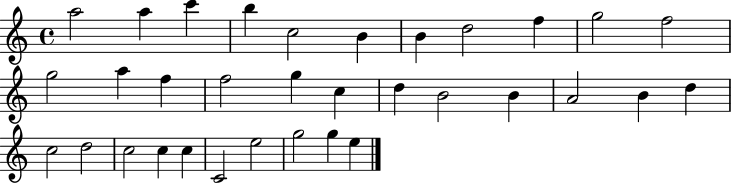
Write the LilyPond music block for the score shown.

{
  \clef treble
  \time 4/4
  \defaultTimeSignature
  \key c \major
  a''2 a''4 c'''4 | b''4 c''2 b'4 | b'4 d''2 f''4 | g''2 f''2 | \break g''2 a''4 f''4 | f''2 g''4 c''4 | d''4 b'2 b'4 | a'2 b'4 d''4 | \break c''2 d''2 | c''2 c''4 c''4 | c'2 e''2 | g''2 g''4 e''4 | \break \bar "|."
}